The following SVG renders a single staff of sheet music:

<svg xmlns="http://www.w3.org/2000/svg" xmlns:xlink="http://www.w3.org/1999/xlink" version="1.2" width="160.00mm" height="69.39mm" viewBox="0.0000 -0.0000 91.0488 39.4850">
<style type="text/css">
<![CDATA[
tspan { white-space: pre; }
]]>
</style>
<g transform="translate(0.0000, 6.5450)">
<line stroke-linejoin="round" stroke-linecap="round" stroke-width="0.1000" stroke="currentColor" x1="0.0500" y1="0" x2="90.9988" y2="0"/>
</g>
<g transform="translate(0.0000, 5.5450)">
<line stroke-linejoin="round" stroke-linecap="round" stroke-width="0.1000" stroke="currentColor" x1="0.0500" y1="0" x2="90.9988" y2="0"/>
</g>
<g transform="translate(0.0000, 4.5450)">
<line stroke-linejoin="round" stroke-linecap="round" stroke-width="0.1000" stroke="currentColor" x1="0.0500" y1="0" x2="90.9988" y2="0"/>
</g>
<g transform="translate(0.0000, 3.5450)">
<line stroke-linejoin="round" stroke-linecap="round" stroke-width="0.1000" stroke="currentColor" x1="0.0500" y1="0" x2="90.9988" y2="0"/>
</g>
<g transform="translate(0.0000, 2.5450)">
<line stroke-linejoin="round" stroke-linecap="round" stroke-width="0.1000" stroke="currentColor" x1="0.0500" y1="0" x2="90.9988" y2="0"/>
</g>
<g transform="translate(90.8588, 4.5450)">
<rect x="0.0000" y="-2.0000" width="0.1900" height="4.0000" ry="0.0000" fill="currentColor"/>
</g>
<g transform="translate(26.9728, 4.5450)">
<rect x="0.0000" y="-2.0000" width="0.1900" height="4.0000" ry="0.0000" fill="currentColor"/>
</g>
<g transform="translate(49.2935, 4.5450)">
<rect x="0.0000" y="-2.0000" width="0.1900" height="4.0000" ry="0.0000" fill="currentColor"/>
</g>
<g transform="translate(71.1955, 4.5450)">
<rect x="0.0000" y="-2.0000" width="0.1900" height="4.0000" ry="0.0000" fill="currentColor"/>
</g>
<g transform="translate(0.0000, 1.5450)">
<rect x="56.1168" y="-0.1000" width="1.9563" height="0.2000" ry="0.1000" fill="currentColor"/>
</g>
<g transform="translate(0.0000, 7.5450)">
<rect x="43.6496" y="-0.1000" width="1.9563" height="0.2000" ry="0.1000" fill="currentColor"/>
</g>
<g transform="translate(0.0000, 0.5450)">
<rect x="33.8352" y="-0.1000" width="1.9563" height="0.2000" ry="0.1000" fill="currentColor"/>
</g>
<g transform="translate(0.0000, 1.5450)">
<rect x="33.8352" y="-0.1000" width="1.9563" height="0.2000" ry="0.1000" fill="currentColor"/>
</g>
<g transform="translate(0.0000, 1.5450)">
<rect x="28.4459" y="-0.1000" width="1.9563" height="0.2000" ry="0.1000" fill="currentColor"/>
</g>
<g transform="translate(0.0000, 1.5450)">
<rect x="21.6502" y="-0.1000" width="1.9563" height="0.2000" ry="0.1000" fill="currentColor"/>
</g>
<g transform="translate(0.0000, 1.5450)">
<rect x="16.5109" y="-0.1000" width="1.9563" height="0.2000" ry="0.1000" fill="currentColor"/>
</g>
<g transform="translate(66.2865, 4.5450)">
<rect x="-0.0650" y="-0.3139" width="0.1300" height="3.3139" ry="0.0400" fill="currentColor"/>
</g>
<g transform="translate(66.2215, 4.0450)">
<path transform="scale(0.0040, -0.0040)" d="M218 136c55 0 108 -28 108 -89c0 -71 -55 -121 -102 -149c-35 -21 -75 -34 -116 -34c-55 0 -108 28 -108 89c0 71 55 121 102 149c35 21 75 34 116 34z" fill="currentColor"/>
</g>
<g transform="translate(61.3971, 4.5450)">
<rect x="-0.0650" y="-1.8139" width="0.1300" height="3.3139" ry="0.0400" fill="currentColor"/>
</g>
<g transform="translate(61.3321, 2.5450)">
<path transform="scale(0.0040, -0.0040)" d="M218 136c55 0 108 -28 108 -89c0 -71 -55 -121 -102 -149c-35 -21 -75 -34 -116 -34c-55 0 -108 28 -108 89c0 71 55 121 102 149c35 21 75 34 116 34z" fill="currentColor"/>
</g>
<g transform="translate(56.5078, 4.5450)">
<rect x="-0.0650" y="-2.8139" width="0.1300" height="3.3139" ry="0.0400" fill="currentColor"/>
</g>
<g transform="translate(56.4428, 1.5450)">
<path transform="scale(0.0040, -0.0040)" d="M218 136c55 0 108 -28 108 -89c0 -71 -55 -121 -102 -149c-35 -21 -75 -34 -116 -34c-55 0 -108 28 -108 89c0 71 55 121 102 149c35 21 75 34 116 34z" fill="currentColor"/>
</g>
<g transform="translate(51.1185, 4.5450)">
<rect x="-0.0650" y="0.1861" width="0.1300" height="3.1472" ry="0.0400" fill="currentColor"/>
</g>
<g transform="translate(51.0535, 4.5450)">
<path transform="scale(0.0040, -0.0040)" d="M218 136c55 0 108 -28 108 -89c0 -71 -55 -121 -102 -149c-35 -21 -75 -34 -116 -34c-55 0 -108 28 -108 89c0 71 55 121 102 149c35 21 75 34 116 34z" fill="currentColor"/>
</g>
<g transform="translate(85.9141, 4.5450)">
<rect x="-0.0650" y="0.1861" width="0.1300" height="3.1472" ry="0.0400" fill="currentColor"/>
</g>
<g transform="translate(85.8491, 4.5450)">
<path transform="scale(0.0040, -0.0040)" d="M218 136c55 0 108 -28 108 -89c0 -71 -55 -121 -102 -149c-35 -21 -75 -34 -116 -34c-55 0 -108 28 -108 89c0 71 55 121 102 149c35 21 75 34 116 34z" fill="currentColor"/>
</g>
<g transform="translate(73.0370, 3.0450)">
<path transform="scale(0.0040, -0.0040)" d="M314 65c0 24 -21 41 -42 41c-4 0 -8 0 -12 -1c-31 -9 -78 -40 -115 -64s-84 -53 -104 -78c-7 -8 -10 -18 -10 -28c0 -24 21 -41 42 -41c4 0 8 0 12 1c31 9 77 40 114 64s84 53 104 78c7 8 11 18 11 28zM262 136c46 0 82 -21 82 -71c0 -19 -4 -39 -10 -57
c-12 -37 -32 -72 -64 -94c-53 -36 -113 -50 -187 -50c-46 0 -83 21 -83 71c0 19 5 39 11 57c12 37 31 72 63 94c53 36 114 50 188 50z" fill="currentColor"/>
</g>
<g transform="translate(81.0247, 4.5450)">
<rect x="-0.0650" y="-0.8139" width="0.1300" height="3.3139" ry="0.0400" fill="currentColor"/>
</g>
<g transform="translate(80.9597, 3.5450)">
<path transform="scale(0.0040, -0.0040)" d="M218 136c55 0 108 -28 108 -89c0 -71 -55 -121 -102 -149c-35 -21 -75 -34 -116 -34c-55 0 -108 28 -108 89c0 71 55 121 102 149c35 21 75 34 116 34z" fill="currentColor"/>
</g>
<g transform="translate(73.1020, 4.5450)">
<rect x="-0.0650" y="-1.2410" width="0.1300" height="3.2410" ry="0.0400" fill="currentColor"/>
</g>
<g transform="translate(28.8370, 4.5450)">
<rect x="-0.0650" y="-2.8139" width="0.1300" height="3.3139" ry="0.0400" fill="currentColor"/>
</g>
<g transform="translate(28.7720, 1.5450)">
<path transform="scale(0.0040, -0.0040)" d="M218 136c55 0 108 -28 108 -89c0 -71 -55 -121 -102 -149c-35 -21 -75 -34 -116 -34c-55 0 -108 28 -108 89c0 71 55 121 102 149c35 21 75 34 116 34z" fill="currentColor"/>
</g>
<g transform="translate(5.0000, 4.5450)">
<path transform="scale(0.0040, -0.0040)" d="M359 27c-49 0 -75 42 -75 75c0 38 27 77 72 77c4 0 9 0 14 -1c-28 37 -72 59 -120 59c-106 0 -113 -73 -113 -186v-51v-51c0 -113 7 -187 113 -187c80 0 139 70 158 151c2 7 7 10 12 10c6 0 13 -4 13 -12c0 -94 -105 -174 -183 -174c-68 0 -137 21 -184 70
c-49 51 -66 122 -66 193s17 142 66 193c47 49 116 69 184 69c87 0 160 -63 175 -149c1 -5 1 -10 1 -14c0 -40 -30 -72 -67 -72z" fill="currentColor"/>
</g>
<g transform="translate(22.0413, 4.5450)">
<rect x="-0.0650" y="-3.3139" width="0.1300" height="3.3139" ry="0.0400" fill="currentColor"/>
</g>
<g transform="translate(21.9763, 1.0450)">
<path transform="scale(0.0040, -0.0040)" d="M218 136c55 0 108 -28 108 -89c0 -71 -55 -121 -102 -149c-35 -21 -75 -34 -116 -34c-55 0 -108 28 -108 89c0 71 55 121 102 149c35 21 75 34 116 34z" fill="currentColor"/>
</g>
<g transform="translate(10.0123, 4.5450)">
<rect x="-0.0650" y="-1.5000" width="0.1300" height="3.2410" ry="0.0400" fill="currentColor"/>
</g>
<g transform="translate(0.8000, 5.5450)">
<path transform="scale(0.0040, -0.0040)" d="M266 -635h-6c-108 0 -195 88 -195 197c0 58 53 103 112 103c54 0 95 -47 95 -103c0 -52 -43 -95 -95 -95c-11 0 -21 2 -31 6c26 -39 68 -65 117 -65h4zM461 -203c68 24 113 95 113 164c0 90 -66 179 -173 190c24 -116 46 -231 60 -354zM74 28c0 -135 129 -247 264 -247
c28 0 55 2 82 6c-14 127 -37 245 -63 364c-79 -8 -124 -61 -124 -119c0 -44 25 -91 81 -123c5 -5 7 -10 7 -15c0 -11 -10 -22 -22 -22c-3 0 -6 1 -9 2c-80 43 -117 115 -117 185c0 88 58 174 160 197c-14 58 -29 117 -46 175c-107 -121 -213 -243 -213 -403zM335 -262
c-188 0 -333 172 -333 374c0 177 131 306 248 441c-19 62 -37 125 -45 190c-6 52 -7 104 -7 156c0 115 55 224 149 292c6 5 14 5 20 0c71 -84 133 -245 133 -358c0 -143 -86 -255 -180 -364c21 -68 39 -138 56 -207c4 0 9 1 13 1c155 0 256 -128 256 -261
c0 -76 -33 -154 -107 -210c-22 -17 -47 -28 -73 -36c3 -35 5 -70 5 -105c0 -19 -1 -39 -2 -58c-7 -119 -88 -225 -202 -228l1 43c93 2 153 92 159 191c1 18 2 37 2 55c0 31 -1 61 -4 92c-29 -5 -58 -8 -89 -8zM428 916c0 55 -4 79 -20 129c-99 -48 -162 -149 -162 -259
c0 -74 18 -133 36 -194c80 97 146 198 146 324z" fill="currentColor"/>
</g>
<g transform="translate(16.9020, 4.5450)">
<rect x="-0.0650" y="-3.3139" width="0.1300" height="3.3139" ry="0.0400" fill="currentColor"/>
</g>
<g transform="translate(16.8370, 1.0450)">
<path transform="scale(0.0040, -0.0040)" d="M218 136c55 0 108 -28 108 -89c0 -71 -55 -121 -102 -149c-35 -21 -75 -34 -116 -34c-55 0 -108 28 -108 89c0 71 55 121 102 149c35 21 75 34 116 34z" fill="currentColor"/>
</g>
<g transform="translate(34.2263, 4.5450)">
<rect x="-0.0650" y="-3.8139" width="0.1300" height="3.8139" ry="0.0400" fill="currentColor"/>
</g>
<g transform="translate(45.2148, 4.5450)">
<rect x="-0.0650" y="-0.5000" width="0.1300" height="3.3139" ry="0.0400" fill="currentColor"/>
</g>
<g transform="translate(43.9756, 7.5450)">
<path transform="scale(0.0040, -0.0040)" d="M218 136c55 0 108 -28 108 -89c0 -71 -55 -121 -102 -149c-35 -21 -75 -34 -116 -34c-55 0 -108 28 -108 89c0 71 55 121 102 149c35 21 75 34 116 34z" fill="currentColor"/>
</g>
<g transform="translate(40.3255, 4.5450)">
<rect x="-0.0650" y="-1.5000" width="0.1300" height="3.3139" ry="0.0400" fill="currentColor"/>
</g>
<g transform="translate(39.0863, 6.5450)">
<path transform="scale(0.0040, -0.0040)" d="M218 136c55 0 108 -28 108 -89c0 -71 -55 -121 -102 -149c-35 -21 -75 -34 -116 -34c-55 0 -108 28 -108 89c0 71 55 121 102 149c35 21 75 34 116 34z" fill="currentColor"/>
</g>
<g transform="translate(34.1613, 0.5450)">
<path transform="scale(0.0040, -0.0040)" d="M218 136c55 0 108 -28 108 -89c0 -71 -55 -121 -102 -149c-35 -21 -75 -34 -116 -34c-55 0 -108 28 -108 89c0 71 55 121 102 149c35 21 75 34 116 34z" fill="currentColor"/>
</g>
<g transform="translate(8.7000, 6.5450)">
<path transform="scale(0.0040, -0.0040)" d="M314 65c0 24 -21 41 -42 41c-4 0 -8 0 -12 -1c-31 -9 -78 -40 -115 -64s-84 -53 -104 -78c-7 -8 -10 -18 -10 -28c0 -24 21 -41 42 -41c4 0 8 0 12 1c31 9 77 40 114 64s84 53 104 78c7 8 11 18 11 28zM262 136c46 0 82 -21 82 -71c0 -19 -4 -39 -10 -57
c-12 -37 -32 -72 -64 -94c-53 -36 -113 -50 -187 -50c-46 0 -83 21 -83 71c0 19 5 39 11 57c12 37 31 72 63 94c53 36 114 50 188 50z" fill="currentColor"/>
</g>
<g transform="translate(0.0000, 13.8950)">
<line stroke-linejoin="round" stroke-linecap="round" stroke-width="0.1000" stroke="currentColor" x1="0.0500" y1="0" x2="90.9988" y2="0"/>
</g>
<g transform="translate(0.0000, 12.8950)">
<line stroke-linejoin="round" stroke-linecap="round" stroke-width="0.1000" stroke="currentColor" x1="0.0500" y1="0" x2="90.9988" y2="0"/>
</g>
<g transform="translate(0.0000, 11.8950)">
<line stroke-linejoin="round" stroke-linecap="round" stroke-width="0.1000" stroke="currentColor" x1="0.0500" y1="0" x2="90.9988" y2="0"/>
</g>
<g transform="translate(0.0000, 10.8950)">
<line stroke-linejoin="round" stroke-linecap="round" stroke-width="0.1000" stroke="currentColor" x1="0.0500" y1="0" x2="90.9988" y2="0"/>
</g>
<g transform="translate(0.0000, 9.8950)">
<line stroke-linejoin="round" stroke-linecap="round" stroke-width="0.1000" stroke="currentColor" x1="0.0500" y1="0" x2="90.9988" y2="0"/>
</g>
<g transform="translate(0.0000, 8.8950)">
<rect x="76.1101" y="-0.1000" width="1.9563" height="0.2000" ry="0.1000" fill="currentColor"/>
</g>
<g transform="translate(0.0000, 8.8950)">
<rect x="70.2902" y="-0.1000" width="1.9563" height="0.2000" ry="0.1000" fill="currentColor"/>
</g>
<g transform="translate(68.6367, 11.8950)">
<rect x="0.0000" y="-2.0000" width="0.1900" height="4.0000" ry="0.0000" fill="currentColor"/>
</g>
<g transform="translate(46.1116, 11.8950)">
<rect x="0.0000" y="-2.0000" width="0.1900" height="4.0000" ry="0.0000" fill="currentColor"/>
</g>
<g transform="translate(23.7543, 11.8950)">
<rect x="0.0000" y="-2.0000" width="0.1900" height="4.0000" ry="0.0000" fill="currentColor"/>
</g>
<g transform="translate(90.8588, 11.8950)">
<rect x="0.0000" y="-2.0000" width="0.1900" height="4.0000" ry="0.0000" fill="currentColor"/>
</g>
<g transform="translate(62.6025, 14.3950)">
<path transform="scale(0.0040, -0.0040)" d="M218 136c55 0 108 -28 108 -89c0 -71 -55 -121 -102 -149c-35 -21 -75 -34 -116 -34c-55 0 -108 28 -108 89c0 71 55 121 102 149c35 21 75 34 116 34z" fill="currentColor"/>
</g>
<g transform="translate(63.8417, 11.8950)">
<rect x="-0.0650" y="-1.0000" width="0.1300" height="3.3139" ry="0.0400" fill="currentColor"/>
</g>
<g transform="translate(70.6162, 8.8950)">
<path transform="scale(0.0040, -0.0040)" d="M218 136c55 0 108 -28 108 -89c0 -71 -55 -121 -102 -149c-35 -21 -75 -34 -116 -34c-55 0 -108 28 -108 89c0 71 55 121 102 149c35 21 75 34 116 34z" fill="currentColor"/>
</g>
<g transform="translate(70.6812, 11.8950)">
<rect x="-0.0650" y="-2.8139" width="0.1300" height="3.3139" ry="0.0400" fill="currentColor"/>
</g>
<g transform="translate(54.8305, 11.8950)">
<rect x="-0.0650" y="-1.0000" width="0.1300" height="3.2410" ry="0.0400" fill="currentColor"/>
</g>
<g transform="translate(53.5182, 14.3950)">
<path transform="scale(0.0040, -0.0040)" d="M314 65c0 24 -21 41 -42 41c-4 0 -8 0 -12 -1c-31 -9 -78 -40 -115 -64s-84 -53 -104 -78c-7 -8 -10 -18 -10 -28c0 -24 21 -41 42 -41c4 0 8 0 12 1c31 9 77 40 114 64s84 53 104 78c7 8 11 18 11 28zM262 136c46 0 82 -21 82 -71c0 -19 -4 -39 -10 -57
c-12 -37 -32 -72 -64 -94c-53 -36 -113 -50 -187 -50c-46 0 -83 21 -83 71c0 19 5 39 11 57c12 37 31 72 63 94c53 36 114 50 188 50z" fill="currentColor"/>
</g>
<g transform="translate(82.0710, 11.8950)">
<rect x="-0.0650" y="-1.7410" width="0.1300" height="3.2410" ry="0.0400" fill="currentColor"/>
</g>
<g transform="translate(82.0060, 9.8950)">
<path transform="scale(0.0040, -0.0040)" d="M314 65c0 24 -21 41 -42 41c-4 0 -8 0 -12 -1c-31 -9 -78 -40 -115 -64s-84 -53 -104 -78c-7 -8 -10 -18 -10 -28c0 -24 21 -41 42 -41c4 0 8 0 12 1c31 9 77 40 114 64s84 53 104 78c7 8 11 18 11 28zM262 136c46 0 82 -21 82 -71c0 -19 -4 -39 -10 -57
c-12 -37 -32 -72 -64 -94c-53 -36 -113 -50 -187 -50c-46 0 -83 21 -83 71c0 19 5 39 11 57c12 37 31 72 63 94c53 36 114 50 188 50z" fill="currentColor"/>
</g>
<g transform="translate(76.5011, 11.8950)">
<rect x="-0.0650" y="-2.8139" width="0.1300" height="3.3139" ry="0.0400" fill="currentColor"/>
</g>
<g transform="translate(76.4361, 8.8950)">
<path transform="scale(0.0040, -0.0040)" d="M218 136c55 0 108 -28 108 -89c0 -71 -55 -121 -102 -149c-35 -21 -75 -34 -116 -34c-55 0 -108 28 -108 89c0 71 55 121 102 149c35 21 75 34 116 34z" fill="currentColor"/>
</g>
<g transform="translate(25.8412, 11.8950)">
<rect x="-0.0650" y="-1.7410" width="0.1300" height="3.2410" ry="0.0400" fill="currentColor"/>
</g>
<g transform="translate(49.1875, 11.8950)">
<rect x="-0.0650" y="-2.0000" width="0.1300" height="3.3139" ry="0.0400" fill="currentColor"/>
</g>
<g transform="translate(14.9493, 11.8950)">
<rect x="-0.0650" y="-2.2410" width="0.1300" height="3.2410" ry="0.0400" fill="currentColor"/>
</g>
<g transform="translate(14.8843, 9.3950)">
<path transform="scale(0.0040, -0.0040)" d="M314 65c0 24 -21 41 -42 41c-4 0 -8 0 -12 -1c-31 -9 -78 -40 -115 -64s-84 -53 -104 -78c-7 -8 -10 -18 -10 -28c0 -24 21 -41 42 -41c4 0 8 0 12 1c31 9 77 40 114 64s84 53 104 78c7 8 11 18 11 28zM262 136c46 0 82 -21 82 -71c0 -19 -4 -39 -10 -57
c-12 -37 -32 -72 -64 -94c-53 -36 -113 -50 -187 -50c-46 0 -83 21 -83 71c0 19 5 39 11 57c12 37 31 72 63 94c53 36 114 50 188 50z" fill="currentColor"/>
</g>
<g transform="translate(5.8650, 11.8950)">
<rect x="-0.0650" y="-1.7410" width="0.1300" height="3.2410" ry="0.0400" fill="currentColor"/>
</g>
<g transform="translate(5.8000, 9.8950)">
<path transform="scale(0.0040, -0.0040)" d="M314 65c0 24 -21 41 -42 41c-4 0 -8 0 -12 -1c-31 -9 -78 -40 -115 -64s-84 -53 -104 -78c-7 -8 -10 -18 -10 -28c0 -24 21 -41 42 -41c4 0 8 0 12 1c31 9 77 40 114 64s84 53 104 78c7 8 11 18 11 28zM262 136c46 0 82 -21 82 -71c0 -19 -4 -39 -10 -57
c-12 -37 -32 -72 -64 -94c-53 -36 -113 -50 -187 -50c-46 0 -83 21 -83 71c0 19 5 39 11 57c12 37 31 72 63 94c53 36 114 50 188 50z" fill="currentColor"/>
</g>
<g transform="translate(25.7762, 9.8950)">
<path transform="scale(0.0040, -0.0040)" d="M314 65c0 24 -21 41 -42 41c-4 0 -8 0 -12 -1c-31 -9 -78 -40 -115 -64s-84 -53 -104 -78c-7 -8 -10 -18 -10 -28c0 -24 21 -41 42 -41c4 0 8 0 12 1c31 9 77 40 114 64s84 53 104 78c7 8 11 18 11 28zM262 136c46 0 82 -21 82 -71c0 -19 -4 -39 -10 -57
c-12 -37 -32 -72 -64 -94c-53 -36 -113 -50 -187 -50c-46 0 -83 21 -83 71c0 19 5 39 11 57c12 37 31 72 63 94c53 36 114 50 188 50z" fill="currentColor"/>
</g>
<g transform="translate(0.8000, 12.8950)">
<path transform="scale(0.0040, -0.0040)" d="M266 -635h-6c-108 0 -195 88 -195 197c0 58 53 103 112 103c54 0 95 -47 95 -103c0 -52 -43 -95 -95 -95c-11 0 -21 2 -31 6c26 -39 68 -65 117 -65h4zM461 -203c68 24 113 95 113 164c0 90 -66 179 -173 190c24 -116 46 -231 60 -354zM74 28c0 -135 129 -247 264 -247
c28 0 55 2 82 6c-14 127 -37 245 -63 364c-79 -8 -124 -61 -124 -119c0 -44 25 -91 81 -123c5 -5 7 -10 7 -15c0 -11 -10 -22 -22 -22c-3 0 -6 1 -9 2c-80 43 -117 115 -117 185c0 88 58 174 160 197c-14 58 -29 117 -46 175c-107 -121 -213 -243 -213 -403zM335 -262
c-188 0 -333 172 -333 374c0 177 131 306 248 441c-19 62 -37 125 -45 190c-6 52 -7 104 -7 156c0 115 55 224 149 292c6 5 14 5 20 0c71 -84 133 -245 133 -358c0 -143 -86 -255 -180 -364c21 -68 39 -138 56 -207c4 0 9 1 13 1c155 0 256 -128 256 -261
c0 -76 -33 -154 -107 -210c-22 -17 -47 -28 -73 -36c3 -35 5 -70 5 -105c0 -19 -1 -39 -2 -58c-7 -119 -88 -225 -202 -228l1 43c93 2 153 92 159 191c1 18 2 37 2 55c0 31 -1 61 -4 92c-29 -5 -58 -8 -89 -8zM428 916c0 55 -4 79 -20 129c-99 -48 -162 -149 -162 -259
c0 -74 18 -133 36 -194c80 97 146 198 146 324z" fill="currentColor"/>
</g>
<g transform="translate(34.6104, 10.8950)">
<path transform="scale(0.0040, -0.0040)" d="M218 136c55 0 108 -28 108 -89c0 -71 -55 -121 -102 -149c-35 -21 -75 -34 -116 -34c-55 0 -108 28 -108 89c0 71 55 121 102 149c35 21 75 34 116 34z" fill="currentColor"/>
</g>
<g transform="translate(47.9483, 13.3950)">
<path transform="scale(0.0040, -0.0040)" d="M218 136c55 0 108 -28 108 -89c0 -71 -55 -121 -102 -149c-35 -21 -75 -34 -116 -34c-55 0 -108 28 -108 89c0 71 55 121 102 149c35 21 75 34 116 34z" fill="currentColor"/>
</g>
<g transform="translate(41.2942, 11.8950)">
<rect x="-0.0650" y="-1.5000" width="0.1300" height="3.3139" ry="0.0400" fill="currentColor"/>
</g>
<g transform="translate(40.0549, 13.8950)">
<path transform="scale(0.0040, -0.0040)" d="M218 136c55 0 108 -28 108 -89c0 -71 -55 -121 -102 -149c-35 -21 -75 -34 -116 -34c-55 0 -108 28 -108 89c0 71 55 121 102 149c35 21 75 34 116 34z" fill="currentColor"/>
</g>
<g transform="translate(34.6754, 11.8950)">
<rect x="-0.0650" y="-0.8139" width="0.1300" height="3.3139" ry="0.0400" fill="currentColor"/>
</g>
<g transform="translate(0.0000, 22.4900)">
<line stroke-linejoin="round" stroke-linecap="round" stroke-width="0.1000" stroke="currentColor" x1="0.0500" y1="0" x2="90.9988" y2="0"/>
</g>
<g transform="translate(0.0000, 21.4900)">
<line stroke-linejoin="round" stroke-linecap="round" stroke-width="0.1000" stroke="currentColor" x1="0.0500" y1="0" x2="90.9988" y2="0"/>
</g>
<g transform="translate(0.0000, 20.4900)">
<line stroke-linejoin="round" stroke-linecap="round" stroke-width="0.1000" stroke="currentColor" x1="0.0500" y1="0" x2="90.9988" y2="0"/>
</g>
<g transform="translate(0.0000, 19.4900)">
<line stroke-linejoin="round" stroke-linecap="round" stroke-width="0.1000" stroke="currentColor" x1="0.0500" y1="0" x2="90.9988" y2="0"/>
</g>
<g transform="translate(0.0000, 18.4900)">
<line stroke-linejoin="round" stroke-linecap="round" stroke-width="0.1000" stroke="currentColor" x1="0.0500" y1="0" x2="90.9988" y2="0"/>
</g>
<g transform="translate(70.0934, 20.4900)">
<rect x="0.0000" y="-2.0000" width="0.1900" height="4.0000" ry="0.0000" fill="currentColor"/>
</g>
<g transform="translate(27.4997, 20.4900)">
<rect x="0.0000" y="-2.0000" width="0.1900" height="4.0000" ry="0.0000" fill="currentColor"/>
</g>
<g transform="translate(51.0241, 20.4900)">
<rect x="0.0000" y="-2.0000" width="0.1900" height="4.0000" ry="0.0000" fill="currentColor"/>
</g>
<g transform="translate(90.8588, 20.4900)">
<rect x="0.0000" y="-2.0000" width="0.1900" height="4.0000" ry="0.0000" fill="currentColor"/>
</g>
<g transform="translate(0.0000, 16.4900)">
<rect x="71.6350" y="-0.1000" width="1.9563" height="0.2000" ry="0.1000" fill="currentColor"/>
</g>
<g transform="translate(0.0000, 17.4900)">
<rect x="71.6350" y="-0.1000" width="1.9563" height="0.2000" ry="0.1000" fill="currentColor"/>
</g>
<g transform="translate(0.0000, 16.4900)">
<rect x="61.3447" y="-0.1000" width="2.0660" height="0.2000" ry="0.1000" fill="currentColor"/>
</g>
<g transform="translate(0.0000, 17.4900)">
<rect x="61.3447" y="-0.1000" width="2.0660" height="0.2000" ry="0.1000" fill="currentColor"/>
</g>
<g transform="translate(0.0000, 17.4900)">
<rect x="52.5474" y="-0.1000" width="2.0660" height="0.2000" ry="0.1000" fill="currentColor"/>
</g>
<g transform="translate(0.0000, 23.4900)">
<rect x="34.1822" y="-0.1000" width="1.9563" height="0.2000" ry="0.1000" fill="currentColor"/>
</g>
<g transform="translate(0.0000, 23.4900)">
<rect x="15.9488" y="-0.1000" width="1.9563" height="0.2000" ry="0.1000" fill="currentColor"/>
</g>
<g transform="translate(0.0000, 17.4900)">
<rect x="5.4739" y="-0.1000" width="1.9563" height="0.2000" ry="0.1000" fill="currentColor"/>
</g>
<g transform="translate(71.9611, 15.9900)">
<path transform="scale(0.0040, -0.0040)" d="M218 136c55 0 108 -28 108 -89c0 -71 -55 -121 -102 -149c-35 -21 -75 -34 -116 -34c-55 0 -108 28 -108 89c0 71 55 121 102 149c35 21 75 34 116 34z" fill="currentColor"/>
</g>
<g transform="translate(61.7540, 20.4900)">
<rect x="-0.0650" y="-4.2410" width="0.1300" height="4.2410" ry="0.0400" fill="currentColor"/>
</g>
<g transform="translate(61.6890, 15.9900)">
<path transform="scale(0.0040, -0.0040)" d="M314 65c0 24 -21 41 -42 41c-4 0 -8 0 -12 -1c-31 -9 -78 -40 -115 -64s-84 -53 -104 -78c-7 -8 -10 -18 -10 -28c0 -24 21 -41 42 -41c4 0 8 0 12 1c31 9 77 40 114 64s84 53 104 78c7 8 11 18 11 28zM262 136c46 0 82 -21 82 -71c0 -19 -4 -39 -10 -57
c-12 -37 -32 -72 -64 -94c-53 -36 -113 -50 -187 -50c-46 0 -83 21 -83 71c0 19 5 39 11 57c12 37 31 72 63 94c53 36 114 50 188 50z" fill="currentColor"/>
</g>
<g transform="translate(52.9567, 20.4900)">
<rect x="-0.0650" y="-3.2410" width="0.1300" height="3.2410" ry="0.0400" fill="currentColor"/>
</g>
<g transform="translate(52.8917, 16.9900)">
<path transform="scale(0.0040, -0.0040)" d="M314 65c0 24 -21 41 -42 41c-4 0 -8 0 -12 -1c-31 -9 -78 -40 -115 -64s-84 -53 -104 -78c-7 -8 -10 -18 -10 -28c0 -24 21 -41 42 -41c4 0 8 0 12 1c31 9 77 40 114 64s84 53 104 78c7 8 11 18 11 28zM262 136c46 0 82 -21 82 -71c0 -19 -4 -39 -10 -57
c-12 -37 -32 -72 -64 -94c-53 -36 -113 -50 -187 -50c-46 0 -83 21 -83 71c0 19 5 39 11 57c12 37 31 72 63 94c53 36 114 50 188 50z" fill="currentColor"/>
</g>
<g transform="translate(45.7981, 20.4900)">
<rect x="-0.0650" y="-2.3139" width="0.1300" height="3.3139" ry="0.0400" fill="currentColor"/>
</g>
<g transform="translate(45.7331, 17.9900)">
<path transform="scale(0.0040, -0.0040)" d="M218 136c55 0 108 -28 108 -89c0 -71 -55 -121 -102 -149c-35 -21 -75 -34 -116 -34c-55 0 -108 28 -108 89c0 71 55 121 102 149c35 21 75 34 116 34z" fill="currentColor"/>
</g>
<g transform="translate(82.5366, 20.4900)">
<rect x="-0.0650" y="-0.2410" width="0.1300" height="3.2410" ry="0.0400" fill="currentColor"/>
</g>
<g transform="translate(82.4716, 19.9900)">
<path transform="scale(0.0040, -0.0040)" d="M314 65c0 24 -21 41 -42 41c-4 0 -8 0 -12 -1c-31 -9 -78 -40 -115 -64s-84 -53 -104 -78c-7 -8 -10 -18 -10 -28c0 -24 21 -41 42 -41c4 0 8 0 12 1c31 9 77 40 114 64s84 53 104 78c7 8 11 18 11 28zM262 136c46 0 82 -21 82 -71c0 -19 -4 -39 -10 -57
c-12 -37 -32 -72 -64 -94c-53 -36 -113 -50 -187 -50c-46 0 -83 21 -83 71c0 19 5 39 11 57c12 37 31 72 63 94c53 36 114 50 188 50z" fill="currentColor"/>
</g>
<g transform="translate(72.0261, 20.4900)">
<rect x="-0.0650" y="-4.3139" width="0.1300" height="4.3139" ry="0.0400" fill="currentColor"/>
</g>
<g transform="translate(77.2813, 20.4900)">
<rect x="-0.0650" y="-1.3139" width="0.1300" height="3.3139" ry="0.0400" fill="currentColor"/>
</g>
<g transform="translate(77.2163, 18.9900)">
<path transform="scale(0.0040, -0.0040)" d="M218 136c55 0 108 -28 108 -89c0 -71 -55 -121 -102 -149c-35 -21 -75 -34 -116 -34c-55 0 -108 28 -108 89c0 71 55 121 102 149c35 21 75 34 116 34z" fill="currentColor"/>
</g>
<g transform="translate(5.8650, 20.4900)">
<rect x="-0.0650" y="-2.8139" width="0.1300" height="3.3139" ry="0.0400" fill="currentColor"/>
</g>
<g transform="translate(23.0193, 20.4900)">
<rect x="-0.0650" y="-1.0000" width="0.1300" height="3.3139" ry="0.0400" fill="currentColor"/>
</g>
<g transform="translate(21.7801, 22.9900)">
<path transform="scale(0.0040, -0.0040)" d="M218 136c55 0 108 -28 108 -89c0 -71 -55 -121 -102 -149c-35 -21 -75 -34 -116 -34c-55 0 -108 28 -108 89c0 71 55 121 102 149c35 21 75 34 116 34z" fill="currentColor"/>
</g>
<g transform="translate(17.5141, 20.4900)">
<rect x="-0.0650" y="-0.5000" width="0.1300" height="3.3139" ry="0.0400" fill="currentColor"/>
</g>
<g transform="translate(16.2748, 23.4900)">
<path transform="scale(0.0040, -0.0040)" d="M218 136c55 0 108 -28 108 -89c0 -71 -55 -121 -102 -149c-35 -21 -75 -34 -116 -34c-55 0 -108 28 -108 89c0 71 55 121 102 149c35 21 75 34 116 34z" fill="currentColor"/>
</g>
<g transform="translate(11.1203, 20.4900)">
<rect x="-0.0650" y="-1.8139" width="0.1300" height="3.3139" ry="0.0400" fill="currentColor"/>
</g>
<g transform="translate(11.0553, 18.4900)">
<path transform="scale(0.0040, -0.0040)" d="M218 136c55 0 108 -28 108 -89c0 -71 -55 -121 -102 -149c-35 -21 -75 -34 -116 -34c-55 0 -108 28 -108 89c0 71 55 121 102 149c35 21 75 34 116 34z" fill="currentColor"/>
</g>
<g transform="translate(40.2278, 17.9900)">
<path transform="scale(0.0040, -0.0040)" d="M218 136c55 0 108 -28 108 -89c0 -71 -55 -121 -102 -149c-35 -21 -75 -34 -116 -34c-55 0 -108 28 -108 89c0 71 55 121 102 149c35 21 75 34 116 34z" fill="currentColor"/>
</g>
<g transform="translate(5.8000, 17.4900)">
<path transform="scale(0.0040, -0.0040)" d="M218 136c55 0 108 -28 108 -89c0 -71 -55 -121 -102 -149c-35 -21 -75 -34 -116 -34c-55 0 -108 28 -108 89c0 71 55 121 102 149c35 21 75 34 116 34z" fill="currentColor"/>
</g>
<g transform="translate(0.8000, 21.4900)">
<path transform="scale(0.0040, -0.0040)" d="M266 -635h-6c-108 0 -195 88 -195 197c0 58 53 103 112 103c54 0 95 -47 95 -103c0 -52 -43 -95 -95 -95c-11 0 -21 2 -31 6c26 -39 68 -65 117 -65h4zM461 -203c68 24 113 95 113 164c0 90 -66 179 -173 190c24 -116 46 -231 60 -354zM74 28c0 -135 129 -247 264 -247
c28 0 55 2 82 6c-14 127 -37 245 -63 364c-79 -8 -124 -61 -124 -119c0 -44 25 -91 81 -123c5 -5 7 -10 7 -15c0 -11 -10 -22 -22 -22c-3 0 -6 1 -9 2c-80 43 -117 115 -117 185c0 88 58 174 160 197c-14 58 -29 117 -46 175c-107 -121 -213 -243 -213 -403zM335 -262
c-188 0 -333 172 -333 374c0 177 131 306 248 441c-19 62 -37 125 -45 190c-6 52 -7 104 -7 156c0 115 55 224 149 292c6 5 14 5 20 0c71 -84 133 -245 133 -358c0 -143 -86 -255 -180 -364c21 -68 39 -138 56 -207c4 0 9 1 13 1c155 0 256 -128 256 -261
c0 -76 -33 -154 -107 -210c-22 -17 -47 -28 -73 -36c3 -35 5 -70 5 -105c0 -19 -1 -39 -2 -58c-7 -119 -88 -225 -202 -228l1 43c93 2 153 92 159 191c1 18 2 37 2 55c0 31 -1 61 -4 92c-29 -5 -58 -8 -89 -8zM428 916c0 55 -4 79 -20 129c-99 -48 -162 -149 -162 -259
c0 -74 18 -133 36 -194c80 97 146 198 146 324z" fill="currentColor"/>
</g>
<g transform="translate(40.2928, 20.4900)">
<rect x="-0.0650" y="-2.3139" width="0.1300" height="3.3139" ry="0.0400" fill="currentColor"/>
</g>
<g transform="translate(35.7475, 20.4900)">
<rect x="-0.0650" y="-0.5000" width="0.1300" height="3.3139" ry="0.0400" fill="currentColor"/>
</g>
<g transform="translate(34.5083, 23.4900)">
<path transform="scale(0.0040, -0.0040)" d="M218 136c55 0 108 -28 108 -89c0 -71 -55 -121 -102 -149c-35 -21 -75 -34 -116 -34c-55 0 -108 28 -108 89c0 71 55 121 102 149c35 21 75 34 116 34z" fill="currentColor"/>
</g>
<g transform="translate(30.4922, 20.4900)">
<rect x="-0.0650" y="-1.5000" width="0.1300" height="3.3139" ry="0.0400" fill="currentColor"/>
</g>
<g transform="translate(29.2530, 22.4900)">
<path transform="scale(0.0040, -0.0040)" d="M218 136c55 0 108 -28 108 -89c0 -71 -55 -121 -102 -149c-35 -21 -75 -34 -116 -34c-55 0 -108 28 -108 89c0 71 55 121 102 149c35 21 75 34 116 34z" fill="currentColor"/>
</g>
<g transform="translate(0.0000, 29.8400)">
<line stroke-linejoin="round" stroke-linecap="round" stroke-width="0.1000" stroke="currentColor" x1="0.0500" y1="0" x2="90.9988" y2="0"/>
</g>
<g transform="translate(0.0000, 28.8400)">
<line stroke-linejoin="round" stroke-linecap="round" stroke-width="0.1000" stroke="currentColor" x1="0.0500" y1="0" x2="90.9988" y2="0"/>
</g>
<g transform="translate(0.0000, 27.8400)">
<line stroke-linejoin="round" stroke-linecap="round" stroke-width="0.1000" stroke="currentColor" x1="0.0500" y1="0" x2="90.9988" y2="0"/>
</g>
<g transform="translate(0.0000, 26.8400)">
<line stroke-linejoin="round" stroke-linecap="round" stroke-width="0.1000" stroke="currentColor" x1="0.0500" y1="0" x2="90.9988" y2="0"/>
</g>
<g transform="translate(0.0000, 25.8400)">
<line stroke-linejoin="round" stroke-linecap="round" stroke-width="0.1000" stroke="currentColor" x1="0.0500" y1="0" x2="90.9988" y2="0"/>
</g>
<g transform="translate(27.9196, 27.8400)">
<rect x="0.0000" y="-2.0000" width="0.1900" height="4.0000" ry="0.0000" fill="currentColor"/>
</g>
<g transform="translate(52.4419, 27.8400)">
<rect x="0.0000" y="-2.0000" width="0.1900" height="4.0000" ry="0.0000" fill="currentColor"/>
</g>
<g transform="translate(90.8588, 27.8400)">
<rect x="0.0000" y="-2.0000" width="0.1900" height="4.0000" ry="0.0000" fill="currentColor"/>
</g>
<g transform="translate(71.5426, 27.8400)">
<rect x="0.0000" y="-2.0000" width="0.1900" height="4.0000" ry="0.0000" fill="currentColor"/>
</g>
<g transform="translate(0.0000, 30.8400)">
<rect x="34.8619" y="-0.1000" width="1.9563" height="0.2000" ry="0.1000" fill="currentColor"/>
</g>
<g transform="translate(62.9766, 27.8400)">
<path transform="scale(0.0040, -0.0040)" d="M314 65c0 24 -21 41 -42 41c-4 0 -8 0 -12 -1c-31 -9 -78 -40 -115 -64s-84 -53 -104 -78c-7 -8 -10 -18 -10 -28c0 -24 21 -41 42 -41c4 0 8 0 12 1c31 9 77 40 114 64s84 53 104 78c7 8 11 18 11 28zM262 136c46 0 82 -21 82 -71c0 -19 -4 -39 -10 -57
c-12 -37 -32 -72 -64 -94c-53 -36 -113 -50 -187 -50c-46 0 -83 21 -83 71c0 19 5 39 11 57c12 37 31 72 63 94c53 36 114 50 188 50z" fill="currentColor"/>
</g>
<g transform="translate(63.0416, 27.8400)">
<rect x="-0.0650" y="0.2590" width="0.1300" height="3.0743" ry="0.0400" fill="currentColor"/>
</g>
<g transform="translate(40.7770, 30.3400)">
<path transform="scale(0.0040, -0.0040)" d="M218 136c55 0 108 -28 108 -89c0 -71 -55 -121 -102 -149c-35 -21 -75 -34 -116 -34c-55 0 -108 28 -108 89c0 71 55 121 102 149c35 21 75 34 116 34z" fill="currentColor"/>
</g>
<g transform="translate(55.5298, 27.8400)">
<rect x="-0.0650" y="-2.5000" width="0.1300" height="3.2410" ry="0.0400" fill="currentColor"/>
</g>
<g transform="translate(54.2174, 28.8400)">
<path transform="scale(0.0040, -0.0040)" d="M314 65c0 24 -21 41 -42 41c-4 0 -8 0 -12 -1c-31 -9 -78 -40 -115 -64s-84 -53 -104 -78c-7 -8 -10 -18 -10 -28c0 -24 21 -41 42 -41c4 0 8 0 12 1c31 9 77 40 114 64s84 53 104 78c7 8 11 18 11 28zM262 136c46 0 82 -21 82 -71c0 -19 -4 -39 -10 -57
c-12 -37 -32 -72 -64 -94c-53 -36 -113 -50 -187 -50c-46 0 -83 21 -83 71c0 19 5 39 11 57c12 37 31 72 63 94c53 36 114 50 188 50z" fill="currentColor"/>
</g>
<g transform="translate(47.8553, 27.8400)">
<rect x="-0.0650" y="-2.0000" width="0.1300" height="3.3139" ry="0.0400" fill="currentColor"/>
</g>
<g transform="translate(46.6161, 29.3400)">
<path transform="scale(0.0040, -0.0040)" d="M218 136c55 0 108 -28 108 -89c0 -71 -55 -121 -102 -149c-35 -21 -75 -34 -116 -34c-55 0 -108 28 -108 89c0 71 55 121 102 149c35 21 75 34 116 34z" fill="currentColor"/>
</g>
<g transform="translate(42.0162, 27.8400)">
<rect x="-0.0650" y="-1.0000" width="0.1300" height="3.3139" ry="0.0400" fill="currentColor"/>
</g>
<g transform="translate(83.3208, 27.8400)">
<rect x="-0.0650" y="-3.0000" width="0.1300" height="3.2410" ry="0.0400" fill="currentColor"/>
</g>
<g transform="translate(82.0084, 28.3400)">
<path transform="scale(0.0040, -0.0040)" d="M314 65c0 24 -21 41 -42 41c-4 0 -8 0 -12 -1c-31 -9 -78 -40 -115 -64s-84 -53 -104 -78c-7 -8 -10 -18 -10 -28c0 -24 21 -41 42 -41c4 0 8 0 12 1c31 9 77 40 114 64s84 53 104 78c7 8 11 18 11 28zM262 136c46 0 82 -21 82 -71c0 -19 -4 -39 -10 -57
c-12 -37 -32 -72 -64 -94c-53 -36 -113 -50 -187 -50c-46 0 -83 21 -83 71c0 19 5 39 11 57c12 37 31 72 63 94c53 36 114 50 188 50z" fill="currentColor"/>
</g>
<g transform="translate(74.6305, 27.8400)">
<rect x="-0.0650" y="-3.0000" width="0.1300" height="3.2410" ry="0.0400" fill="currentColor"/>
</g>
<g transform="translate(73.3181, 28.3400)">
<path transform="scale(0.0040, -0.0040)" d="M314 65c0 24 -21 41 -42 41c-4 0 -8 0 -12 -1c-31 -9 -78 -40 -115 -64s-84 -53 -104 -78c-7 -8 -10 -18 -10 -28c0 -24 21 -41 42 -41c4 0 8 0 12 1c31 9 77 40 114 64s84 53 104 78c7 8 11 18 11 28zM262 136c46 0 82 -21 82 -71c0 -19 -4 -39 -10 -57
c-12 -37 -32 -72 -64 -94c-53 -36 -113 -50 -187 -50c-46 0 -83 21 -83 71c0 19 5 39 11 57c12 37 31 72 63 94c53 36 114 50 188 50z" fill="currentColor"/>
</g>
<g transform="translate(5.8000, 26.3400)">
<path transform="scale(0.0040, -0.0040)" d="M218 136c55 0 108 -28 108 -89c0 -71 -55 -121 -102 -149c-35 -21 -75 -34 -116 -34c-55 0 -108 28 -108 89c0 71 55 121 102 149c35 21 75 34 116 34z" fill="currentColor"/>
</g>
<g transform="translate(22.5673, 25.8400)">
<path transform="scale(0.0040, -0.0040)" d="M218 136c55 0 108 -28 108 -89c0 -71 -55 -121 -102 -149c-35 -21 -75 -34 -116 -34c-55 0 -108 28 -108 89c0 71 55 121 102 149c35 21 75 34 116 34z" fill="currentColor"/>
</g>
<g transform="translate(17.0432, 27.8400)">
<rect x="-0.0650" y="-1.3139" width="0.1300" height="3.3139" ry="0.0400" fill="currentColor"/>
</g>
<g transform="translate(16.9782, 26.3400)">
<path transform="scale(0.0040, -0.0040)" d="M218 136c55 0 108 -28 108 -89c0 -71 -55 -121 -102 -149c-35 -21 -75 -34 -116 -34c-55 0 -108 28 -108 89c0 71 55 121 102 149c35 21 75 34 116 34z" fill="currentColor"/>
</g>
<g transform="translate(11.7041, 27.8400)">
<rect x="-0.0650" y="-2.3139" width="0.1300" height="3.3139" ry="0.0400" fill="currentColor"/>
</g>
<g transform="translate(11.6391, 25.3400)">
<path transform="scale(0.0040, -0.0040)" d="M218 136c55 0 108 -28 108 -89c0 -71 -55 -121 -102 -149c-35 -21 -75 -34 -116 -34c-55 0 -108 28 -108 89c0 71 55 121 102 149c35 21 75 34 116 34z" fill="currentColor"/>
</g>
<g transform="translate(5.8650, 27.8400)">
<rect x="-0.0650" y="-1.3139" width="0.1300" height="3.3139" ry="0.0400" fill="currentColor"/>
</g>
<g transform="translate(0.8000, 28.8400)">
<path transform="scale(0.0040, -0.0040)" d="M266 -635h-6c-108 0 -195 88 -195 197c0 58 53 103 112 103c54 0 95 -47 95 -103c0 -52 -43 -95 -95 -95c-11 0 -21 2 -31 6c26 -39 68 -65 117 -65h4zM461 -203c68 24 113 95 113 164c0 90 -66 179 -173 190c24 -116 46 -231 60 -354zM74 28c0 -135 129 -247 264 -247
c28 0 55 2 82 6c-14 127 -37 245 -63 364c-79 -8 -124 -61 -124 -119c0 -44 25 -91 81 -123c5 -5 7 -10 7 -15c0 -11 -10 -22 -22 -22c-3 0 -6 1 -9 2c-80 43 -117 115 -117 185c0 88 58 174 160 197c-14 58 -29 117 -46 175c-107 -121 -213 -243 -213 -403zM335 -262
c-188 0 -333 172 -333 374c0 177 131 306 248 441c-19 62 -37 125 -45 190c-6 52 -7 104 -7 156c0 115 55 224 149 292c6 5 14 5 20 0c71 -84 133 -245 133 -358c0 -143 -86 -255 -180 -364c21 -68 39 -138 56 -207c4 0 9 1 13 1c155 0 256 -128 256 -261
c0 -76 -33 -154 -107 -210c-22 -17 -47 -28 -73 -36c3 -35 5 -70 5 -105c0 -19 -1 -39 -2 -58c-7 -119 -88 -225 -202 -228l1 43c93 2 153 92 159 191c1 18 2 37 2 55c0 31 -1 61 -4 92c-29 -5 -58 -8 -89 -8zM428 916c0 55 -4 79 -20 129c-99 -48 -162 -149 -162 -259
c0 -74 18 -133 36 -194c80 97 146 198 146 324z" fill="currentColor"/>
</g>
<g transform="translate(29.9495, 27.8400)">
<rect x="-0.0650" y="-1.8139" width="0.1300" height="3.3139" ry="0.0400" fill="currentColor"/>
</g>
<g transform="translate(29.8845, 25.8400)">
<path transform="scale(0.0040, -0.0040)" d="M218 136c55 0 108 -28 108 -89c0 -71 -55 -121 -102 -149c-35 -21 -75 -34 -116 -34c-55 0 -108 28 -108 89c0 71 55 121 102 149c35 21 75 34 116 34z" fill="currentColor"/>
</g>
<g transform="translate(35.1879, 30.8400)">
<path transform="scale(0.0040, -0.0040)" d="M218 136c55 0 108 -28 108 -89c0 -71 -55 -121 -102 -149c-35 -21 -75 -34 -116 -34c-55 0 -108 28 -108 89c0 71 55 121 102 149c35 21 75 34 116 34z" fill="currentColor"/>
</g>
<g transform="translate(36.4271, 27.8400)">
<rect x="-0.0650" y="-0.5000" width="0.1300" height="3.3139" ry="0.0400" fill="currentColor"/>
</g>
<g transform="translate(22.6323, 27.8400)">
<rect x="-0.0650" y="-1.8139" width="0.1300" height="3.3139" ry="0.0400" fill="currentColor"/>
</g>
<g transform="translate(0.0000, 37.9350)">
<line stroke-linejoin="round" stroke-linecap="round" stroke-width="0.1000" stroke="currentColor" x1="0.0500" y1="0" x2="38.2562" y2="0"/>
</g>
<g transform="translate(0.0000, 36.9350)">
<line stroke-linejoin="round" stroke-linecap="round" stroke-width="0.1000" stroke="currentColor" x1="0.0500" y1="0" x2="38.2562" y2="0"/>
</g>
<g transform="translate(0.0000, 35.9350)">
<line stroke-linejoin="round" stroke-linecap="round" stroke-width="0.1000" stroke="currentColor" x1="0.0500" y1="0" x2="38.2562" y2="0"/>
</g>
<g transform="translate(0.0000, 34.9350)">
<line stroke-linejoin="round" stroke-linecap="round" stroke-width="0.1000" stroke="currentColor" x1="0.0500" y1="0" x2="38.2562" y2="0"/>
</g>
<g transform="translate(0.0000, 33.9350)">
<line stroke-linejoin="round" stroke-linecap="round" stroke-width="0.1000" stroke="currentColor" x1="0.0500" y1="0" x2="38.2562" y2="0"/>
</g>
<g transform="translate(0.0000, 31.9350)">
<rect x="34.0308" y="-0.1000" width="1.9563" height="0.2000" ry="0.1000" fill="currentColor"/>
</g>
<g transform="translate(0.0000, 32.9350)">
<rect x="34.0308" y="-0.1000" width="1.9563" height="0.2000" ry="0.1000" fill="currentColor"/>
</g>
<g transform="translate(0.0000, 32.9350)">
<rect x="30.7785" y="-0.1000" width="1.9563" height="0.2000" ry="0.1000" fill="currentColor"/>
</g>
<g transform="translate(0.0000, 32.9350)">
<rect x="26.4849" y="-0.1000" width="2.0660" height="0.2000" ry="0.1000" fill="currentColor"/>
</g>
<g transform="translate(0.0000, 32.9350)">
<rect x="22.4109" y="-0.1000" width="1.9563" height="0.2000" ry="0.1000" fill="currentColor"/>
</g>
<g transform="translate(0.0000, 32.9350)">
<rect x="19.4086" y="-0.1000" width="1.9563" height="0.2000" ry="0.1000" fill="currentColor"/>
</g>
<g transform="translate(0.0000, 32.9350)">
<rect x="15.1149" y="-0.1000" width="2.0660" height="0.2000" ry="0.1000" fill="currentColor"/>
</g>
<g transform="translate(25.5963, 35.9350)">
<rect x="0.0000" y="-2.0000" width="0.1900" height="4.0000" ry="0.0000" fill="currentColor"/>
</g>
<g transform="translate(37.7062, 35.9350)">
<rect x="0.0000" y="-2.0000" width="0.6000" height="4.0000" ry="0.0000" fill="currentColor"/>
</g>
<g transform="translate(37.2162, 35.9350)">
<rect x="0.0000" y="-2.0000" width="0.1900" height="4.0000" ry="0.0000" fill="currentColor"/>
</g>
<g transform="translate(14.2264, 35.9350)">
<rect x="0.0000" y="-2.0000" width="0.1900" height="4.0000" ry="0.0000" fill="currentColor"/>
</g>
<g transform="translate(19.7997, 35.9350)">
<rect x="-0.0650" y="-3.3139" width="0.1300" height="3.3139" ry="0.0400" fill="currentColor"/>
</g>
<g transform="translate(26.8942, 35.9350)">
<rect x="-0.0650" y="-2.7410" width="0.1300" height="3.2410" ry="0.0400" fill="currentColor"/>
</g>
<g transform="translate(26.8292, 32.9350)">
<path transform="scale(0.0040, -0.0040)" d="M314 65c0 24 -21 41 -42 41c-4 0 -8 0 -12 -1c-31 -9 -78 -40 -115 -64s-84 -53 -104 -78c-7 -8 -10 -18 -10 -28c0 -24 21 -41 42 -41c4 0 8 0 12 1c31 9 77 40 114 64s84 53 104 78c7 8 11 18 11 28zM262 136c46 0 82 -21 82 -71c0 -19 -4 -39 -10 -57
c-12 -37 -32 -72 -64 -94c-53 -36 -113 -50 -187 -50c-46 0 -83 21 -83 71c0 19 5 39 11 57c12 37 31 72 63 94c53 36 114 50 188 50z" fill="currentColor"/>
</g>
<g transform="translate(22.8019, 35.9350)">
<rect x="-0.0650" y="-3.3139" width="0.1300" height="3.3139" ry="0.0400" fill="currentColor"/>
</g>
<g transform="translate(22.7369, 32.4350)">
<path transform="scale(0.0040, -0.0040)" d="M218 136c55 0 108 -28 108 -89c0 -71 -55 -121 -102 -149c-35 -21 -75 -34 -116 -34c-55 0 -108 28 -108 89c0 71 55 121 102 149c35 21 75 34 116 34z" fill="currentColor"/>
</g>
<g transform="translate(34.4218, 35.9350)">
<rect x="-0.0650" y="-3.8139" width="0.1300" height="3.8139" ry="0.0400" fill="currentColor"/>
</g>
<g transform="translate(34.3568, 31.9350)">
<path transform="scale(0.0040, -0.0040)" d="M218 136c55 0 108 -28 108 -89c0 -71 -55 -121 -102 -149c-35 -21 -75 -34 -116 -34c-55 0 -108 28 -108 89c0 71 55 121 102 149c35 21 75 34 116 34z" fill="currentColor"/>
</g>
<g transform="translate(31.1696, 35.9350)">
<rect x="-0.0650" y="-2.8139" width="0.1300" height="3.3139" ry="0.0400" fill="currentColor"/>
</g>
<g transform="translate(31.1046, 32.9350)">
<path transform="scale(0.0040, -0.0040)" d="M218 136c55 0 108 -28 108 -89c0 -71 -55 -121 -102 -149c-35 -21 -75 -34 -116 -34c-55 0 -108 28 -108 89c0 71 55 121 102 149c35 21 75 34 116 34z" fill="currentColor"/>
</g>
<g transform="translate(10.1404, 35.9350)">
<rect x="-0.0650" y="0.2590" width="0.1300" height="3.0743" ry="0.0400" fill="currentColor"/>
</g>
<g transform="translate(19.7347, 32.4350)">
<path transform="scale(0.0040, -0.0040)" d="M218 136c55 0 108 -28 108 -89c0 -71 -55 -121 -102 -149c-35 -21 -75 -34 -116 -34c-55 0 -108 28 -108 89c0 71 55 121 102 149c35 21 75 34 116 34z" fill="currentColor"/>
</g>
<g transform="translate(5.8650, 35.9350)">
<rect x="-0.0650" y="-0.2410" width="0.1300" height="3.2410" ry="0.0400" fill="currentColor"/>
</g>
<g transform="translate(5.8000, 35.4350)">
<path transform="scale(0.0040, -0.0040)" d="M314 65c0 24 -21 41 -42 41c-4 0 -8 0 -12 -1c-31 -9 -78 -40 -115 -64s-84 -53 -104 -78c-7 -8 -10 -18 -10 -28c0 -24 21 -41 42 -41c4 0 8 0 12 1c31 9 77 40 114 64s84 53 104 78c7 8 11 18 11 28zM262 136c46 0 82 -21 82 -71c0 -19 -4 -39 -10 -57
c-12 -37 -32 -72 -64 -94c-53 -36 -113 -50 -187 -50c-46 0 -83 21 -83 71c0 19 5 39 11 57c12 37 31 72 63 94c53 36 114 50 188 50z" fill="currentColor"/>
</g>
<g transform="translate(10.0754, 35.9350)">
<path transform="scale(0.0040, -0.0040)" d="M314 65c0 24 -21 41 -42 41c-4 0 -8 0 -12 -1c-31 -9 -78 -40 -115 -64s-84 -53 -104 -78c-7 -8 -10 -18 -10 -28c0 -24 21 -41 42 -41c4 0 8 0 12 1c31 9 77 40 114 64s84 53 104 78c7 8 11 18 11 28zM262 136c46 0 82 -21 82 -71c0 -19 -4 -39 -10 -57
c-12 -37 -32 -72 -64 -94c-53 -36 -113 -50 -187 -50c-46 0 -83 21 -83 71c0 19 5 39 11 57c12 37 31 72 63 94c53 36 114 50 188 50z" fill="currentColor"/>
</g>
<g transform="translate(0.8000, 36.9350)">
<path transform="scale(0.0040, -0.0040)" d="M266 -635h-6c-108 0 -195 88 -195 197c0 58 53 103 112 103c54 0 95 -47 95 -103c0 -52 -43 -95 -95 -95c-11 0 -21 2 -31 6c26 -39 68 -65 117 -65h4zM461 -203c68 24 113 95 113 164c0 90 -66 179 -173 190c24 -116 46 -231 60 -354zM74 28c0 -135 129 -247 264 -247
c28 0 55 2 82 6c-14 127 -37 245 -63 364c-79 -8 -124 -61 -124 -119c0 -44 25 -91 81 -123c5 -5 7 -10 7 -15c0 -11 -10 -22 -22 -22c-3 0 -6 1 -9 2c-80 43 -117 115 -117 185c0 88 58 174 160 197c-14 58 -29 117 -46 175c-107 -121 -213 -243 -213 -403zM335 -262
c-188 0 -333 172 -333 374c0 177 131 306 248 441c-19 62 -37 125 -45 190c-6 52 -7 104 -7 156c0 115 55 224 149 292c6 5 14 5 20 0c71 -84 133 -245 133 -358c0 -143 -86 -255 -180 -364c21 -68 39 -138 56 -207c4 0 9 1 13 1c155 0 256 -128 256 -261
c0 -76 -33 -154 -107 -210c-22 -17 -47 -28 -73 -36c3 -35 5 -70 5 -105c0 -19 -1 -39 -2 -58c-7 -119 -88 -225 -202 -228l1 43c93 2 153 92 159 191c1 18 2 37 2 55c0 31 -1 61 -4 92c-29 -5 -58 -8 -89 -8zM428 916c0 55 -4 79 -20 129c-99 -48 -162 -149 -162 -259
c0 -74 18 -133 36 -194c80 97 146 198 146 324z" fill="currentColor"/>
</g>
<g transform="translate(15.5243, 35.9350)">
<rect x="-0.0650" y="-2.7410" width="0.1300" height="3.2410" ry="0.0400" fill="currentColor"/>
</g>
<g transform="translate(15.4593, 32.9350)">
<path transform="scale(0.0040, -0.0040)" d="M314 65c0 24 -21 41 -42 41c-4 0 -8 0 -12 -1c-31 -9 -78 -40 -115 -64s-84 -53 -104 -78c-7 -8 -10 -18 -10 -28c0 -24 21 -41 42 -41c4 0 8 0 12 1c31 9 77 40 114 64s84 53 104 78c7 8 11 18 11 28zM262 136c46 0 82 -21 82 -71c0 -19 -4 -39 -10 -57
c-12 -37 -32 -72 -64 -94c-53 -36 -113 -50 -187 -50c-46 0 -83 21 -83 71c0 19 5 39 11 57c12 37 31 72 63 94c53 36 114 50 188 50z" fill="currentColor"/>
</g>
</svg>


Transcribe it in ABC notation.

X:1
T:
M:C
L:1/8
K:C
E4 b2 b2 | a2 c'2 E2 C2 | B2 a2 f2 c2 | e4 d2 B2 |
f4 g4 | f4 d2 E2 | F2 D4 D2 | a2 a2 f4 |
a2 f2 C2 D2 | E2 C2 g2 g2 | b4 d'4 | d'2 e2 c4 |
e2 g2 e2 f2 | f2 C2 D2 F2 | G4 B4 | A4 A4 |
c4 B4 | a4 b2 b2 | a4 a2 c'2 |]